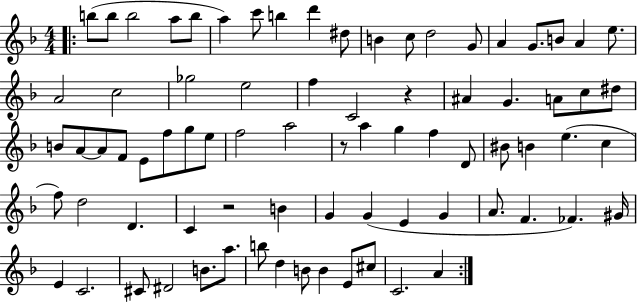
X:1
T:
M:4/4
L:1/8
K:F
|: (=b =b =b4 a =b | a2) c' =b2 d'2 ^d | =B2 c d4 G | A2 G3/2 =B A2 e3/2 |
A4 c4 | _g4 e4 | f2 C4 z2 | ^A2 G3 =A c ^d |
=B A- A F E f g e | f4 a4 | z a2 g2 f2 D | ^B =B2 (e3 c2 |
f) d4 D3 | C2 z4 =B2 | G2 (G2 E2 G2 | A3/2 F3 _F3) ^G/2 |
E2 C6 | ^C ^D4 =B3/2 a3/2 | =b d2 =B =B2 E ^c | C6 A2 :|